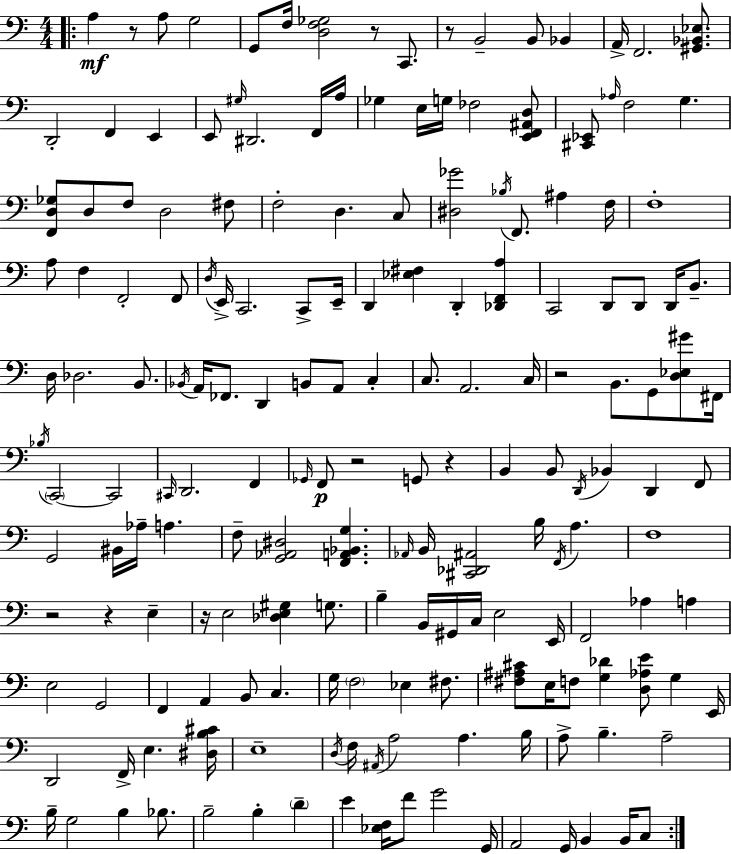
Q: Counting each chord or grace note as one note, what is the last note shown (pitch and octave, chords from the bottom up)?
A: C3